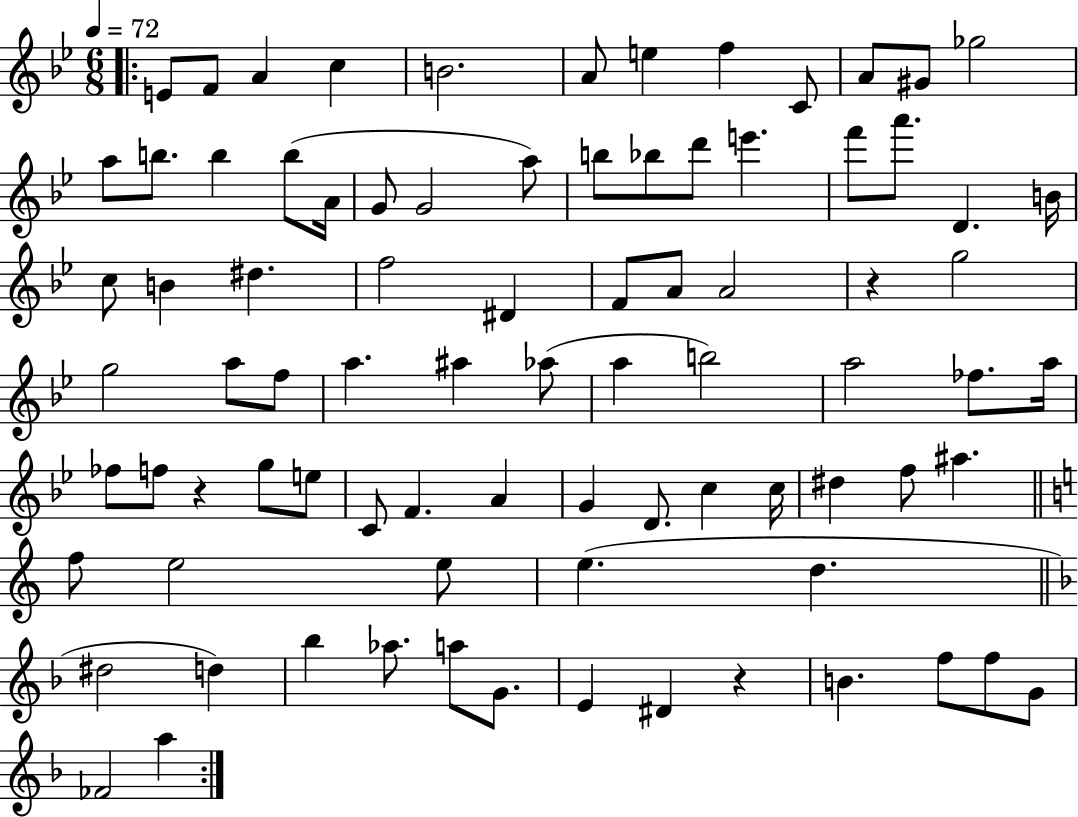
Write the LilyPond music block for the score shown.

{
  \clef treble
  \numericTimeSignature
  \time 6/8
  \key bes \major
  \tempo 4 = 72
  \repeat volta 2 { \bar ".|:" e'8 f'8 a'4 c''4 | b'2. | a'8 e''4 f''4 c'8 | a'8 gis'8 ges''2 | \break a''8 b''8. b''4 b''8( a'16 | g'8 g'2 a''8) | b''8 bes''8 d'''8 e'''4. | f'''8 a'''8. d'4. b'16 | \break c''8 b'4 dis''4. | f''2 dis'4 | f'8 a'8 a'2 | r4 g''2 | \break g''2 a''8 f''8 | a''4. ais''4 aes''8( | a''4 b''2) | a''2 fes''8. a''16 | \break fes''8 f''8 r4 g''8 e''8 | c'8 f'4. a'4 | g'4 d'8. c''4 c''16 | dis''4 f''8 ais''4. | \break \bar "||" \break \key a \minor f''8 e''2 e''8 | e''4.( d''4. | \bar "||" \break \key f \major dis''2 d''4) | bes''4 aes''8. a''8 g'8. | e'4 dis'4 r4 | b'4. f''8 f''8 g'8 | \break fes'2 a''4 | }
}